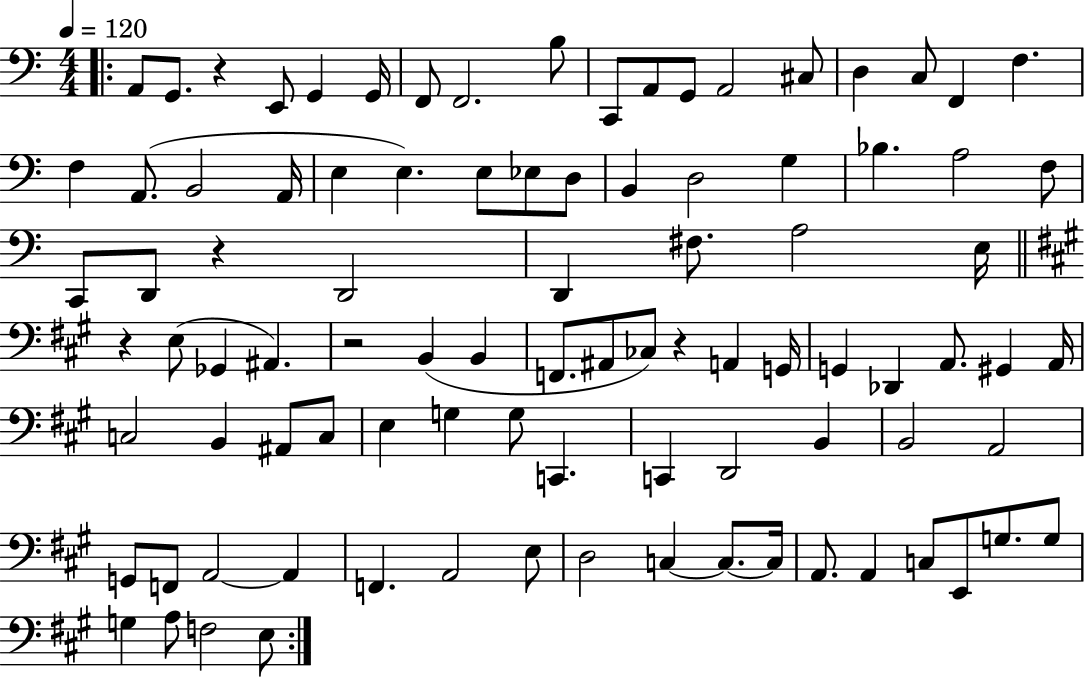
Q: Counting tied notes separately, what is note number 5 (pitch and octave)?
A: G2